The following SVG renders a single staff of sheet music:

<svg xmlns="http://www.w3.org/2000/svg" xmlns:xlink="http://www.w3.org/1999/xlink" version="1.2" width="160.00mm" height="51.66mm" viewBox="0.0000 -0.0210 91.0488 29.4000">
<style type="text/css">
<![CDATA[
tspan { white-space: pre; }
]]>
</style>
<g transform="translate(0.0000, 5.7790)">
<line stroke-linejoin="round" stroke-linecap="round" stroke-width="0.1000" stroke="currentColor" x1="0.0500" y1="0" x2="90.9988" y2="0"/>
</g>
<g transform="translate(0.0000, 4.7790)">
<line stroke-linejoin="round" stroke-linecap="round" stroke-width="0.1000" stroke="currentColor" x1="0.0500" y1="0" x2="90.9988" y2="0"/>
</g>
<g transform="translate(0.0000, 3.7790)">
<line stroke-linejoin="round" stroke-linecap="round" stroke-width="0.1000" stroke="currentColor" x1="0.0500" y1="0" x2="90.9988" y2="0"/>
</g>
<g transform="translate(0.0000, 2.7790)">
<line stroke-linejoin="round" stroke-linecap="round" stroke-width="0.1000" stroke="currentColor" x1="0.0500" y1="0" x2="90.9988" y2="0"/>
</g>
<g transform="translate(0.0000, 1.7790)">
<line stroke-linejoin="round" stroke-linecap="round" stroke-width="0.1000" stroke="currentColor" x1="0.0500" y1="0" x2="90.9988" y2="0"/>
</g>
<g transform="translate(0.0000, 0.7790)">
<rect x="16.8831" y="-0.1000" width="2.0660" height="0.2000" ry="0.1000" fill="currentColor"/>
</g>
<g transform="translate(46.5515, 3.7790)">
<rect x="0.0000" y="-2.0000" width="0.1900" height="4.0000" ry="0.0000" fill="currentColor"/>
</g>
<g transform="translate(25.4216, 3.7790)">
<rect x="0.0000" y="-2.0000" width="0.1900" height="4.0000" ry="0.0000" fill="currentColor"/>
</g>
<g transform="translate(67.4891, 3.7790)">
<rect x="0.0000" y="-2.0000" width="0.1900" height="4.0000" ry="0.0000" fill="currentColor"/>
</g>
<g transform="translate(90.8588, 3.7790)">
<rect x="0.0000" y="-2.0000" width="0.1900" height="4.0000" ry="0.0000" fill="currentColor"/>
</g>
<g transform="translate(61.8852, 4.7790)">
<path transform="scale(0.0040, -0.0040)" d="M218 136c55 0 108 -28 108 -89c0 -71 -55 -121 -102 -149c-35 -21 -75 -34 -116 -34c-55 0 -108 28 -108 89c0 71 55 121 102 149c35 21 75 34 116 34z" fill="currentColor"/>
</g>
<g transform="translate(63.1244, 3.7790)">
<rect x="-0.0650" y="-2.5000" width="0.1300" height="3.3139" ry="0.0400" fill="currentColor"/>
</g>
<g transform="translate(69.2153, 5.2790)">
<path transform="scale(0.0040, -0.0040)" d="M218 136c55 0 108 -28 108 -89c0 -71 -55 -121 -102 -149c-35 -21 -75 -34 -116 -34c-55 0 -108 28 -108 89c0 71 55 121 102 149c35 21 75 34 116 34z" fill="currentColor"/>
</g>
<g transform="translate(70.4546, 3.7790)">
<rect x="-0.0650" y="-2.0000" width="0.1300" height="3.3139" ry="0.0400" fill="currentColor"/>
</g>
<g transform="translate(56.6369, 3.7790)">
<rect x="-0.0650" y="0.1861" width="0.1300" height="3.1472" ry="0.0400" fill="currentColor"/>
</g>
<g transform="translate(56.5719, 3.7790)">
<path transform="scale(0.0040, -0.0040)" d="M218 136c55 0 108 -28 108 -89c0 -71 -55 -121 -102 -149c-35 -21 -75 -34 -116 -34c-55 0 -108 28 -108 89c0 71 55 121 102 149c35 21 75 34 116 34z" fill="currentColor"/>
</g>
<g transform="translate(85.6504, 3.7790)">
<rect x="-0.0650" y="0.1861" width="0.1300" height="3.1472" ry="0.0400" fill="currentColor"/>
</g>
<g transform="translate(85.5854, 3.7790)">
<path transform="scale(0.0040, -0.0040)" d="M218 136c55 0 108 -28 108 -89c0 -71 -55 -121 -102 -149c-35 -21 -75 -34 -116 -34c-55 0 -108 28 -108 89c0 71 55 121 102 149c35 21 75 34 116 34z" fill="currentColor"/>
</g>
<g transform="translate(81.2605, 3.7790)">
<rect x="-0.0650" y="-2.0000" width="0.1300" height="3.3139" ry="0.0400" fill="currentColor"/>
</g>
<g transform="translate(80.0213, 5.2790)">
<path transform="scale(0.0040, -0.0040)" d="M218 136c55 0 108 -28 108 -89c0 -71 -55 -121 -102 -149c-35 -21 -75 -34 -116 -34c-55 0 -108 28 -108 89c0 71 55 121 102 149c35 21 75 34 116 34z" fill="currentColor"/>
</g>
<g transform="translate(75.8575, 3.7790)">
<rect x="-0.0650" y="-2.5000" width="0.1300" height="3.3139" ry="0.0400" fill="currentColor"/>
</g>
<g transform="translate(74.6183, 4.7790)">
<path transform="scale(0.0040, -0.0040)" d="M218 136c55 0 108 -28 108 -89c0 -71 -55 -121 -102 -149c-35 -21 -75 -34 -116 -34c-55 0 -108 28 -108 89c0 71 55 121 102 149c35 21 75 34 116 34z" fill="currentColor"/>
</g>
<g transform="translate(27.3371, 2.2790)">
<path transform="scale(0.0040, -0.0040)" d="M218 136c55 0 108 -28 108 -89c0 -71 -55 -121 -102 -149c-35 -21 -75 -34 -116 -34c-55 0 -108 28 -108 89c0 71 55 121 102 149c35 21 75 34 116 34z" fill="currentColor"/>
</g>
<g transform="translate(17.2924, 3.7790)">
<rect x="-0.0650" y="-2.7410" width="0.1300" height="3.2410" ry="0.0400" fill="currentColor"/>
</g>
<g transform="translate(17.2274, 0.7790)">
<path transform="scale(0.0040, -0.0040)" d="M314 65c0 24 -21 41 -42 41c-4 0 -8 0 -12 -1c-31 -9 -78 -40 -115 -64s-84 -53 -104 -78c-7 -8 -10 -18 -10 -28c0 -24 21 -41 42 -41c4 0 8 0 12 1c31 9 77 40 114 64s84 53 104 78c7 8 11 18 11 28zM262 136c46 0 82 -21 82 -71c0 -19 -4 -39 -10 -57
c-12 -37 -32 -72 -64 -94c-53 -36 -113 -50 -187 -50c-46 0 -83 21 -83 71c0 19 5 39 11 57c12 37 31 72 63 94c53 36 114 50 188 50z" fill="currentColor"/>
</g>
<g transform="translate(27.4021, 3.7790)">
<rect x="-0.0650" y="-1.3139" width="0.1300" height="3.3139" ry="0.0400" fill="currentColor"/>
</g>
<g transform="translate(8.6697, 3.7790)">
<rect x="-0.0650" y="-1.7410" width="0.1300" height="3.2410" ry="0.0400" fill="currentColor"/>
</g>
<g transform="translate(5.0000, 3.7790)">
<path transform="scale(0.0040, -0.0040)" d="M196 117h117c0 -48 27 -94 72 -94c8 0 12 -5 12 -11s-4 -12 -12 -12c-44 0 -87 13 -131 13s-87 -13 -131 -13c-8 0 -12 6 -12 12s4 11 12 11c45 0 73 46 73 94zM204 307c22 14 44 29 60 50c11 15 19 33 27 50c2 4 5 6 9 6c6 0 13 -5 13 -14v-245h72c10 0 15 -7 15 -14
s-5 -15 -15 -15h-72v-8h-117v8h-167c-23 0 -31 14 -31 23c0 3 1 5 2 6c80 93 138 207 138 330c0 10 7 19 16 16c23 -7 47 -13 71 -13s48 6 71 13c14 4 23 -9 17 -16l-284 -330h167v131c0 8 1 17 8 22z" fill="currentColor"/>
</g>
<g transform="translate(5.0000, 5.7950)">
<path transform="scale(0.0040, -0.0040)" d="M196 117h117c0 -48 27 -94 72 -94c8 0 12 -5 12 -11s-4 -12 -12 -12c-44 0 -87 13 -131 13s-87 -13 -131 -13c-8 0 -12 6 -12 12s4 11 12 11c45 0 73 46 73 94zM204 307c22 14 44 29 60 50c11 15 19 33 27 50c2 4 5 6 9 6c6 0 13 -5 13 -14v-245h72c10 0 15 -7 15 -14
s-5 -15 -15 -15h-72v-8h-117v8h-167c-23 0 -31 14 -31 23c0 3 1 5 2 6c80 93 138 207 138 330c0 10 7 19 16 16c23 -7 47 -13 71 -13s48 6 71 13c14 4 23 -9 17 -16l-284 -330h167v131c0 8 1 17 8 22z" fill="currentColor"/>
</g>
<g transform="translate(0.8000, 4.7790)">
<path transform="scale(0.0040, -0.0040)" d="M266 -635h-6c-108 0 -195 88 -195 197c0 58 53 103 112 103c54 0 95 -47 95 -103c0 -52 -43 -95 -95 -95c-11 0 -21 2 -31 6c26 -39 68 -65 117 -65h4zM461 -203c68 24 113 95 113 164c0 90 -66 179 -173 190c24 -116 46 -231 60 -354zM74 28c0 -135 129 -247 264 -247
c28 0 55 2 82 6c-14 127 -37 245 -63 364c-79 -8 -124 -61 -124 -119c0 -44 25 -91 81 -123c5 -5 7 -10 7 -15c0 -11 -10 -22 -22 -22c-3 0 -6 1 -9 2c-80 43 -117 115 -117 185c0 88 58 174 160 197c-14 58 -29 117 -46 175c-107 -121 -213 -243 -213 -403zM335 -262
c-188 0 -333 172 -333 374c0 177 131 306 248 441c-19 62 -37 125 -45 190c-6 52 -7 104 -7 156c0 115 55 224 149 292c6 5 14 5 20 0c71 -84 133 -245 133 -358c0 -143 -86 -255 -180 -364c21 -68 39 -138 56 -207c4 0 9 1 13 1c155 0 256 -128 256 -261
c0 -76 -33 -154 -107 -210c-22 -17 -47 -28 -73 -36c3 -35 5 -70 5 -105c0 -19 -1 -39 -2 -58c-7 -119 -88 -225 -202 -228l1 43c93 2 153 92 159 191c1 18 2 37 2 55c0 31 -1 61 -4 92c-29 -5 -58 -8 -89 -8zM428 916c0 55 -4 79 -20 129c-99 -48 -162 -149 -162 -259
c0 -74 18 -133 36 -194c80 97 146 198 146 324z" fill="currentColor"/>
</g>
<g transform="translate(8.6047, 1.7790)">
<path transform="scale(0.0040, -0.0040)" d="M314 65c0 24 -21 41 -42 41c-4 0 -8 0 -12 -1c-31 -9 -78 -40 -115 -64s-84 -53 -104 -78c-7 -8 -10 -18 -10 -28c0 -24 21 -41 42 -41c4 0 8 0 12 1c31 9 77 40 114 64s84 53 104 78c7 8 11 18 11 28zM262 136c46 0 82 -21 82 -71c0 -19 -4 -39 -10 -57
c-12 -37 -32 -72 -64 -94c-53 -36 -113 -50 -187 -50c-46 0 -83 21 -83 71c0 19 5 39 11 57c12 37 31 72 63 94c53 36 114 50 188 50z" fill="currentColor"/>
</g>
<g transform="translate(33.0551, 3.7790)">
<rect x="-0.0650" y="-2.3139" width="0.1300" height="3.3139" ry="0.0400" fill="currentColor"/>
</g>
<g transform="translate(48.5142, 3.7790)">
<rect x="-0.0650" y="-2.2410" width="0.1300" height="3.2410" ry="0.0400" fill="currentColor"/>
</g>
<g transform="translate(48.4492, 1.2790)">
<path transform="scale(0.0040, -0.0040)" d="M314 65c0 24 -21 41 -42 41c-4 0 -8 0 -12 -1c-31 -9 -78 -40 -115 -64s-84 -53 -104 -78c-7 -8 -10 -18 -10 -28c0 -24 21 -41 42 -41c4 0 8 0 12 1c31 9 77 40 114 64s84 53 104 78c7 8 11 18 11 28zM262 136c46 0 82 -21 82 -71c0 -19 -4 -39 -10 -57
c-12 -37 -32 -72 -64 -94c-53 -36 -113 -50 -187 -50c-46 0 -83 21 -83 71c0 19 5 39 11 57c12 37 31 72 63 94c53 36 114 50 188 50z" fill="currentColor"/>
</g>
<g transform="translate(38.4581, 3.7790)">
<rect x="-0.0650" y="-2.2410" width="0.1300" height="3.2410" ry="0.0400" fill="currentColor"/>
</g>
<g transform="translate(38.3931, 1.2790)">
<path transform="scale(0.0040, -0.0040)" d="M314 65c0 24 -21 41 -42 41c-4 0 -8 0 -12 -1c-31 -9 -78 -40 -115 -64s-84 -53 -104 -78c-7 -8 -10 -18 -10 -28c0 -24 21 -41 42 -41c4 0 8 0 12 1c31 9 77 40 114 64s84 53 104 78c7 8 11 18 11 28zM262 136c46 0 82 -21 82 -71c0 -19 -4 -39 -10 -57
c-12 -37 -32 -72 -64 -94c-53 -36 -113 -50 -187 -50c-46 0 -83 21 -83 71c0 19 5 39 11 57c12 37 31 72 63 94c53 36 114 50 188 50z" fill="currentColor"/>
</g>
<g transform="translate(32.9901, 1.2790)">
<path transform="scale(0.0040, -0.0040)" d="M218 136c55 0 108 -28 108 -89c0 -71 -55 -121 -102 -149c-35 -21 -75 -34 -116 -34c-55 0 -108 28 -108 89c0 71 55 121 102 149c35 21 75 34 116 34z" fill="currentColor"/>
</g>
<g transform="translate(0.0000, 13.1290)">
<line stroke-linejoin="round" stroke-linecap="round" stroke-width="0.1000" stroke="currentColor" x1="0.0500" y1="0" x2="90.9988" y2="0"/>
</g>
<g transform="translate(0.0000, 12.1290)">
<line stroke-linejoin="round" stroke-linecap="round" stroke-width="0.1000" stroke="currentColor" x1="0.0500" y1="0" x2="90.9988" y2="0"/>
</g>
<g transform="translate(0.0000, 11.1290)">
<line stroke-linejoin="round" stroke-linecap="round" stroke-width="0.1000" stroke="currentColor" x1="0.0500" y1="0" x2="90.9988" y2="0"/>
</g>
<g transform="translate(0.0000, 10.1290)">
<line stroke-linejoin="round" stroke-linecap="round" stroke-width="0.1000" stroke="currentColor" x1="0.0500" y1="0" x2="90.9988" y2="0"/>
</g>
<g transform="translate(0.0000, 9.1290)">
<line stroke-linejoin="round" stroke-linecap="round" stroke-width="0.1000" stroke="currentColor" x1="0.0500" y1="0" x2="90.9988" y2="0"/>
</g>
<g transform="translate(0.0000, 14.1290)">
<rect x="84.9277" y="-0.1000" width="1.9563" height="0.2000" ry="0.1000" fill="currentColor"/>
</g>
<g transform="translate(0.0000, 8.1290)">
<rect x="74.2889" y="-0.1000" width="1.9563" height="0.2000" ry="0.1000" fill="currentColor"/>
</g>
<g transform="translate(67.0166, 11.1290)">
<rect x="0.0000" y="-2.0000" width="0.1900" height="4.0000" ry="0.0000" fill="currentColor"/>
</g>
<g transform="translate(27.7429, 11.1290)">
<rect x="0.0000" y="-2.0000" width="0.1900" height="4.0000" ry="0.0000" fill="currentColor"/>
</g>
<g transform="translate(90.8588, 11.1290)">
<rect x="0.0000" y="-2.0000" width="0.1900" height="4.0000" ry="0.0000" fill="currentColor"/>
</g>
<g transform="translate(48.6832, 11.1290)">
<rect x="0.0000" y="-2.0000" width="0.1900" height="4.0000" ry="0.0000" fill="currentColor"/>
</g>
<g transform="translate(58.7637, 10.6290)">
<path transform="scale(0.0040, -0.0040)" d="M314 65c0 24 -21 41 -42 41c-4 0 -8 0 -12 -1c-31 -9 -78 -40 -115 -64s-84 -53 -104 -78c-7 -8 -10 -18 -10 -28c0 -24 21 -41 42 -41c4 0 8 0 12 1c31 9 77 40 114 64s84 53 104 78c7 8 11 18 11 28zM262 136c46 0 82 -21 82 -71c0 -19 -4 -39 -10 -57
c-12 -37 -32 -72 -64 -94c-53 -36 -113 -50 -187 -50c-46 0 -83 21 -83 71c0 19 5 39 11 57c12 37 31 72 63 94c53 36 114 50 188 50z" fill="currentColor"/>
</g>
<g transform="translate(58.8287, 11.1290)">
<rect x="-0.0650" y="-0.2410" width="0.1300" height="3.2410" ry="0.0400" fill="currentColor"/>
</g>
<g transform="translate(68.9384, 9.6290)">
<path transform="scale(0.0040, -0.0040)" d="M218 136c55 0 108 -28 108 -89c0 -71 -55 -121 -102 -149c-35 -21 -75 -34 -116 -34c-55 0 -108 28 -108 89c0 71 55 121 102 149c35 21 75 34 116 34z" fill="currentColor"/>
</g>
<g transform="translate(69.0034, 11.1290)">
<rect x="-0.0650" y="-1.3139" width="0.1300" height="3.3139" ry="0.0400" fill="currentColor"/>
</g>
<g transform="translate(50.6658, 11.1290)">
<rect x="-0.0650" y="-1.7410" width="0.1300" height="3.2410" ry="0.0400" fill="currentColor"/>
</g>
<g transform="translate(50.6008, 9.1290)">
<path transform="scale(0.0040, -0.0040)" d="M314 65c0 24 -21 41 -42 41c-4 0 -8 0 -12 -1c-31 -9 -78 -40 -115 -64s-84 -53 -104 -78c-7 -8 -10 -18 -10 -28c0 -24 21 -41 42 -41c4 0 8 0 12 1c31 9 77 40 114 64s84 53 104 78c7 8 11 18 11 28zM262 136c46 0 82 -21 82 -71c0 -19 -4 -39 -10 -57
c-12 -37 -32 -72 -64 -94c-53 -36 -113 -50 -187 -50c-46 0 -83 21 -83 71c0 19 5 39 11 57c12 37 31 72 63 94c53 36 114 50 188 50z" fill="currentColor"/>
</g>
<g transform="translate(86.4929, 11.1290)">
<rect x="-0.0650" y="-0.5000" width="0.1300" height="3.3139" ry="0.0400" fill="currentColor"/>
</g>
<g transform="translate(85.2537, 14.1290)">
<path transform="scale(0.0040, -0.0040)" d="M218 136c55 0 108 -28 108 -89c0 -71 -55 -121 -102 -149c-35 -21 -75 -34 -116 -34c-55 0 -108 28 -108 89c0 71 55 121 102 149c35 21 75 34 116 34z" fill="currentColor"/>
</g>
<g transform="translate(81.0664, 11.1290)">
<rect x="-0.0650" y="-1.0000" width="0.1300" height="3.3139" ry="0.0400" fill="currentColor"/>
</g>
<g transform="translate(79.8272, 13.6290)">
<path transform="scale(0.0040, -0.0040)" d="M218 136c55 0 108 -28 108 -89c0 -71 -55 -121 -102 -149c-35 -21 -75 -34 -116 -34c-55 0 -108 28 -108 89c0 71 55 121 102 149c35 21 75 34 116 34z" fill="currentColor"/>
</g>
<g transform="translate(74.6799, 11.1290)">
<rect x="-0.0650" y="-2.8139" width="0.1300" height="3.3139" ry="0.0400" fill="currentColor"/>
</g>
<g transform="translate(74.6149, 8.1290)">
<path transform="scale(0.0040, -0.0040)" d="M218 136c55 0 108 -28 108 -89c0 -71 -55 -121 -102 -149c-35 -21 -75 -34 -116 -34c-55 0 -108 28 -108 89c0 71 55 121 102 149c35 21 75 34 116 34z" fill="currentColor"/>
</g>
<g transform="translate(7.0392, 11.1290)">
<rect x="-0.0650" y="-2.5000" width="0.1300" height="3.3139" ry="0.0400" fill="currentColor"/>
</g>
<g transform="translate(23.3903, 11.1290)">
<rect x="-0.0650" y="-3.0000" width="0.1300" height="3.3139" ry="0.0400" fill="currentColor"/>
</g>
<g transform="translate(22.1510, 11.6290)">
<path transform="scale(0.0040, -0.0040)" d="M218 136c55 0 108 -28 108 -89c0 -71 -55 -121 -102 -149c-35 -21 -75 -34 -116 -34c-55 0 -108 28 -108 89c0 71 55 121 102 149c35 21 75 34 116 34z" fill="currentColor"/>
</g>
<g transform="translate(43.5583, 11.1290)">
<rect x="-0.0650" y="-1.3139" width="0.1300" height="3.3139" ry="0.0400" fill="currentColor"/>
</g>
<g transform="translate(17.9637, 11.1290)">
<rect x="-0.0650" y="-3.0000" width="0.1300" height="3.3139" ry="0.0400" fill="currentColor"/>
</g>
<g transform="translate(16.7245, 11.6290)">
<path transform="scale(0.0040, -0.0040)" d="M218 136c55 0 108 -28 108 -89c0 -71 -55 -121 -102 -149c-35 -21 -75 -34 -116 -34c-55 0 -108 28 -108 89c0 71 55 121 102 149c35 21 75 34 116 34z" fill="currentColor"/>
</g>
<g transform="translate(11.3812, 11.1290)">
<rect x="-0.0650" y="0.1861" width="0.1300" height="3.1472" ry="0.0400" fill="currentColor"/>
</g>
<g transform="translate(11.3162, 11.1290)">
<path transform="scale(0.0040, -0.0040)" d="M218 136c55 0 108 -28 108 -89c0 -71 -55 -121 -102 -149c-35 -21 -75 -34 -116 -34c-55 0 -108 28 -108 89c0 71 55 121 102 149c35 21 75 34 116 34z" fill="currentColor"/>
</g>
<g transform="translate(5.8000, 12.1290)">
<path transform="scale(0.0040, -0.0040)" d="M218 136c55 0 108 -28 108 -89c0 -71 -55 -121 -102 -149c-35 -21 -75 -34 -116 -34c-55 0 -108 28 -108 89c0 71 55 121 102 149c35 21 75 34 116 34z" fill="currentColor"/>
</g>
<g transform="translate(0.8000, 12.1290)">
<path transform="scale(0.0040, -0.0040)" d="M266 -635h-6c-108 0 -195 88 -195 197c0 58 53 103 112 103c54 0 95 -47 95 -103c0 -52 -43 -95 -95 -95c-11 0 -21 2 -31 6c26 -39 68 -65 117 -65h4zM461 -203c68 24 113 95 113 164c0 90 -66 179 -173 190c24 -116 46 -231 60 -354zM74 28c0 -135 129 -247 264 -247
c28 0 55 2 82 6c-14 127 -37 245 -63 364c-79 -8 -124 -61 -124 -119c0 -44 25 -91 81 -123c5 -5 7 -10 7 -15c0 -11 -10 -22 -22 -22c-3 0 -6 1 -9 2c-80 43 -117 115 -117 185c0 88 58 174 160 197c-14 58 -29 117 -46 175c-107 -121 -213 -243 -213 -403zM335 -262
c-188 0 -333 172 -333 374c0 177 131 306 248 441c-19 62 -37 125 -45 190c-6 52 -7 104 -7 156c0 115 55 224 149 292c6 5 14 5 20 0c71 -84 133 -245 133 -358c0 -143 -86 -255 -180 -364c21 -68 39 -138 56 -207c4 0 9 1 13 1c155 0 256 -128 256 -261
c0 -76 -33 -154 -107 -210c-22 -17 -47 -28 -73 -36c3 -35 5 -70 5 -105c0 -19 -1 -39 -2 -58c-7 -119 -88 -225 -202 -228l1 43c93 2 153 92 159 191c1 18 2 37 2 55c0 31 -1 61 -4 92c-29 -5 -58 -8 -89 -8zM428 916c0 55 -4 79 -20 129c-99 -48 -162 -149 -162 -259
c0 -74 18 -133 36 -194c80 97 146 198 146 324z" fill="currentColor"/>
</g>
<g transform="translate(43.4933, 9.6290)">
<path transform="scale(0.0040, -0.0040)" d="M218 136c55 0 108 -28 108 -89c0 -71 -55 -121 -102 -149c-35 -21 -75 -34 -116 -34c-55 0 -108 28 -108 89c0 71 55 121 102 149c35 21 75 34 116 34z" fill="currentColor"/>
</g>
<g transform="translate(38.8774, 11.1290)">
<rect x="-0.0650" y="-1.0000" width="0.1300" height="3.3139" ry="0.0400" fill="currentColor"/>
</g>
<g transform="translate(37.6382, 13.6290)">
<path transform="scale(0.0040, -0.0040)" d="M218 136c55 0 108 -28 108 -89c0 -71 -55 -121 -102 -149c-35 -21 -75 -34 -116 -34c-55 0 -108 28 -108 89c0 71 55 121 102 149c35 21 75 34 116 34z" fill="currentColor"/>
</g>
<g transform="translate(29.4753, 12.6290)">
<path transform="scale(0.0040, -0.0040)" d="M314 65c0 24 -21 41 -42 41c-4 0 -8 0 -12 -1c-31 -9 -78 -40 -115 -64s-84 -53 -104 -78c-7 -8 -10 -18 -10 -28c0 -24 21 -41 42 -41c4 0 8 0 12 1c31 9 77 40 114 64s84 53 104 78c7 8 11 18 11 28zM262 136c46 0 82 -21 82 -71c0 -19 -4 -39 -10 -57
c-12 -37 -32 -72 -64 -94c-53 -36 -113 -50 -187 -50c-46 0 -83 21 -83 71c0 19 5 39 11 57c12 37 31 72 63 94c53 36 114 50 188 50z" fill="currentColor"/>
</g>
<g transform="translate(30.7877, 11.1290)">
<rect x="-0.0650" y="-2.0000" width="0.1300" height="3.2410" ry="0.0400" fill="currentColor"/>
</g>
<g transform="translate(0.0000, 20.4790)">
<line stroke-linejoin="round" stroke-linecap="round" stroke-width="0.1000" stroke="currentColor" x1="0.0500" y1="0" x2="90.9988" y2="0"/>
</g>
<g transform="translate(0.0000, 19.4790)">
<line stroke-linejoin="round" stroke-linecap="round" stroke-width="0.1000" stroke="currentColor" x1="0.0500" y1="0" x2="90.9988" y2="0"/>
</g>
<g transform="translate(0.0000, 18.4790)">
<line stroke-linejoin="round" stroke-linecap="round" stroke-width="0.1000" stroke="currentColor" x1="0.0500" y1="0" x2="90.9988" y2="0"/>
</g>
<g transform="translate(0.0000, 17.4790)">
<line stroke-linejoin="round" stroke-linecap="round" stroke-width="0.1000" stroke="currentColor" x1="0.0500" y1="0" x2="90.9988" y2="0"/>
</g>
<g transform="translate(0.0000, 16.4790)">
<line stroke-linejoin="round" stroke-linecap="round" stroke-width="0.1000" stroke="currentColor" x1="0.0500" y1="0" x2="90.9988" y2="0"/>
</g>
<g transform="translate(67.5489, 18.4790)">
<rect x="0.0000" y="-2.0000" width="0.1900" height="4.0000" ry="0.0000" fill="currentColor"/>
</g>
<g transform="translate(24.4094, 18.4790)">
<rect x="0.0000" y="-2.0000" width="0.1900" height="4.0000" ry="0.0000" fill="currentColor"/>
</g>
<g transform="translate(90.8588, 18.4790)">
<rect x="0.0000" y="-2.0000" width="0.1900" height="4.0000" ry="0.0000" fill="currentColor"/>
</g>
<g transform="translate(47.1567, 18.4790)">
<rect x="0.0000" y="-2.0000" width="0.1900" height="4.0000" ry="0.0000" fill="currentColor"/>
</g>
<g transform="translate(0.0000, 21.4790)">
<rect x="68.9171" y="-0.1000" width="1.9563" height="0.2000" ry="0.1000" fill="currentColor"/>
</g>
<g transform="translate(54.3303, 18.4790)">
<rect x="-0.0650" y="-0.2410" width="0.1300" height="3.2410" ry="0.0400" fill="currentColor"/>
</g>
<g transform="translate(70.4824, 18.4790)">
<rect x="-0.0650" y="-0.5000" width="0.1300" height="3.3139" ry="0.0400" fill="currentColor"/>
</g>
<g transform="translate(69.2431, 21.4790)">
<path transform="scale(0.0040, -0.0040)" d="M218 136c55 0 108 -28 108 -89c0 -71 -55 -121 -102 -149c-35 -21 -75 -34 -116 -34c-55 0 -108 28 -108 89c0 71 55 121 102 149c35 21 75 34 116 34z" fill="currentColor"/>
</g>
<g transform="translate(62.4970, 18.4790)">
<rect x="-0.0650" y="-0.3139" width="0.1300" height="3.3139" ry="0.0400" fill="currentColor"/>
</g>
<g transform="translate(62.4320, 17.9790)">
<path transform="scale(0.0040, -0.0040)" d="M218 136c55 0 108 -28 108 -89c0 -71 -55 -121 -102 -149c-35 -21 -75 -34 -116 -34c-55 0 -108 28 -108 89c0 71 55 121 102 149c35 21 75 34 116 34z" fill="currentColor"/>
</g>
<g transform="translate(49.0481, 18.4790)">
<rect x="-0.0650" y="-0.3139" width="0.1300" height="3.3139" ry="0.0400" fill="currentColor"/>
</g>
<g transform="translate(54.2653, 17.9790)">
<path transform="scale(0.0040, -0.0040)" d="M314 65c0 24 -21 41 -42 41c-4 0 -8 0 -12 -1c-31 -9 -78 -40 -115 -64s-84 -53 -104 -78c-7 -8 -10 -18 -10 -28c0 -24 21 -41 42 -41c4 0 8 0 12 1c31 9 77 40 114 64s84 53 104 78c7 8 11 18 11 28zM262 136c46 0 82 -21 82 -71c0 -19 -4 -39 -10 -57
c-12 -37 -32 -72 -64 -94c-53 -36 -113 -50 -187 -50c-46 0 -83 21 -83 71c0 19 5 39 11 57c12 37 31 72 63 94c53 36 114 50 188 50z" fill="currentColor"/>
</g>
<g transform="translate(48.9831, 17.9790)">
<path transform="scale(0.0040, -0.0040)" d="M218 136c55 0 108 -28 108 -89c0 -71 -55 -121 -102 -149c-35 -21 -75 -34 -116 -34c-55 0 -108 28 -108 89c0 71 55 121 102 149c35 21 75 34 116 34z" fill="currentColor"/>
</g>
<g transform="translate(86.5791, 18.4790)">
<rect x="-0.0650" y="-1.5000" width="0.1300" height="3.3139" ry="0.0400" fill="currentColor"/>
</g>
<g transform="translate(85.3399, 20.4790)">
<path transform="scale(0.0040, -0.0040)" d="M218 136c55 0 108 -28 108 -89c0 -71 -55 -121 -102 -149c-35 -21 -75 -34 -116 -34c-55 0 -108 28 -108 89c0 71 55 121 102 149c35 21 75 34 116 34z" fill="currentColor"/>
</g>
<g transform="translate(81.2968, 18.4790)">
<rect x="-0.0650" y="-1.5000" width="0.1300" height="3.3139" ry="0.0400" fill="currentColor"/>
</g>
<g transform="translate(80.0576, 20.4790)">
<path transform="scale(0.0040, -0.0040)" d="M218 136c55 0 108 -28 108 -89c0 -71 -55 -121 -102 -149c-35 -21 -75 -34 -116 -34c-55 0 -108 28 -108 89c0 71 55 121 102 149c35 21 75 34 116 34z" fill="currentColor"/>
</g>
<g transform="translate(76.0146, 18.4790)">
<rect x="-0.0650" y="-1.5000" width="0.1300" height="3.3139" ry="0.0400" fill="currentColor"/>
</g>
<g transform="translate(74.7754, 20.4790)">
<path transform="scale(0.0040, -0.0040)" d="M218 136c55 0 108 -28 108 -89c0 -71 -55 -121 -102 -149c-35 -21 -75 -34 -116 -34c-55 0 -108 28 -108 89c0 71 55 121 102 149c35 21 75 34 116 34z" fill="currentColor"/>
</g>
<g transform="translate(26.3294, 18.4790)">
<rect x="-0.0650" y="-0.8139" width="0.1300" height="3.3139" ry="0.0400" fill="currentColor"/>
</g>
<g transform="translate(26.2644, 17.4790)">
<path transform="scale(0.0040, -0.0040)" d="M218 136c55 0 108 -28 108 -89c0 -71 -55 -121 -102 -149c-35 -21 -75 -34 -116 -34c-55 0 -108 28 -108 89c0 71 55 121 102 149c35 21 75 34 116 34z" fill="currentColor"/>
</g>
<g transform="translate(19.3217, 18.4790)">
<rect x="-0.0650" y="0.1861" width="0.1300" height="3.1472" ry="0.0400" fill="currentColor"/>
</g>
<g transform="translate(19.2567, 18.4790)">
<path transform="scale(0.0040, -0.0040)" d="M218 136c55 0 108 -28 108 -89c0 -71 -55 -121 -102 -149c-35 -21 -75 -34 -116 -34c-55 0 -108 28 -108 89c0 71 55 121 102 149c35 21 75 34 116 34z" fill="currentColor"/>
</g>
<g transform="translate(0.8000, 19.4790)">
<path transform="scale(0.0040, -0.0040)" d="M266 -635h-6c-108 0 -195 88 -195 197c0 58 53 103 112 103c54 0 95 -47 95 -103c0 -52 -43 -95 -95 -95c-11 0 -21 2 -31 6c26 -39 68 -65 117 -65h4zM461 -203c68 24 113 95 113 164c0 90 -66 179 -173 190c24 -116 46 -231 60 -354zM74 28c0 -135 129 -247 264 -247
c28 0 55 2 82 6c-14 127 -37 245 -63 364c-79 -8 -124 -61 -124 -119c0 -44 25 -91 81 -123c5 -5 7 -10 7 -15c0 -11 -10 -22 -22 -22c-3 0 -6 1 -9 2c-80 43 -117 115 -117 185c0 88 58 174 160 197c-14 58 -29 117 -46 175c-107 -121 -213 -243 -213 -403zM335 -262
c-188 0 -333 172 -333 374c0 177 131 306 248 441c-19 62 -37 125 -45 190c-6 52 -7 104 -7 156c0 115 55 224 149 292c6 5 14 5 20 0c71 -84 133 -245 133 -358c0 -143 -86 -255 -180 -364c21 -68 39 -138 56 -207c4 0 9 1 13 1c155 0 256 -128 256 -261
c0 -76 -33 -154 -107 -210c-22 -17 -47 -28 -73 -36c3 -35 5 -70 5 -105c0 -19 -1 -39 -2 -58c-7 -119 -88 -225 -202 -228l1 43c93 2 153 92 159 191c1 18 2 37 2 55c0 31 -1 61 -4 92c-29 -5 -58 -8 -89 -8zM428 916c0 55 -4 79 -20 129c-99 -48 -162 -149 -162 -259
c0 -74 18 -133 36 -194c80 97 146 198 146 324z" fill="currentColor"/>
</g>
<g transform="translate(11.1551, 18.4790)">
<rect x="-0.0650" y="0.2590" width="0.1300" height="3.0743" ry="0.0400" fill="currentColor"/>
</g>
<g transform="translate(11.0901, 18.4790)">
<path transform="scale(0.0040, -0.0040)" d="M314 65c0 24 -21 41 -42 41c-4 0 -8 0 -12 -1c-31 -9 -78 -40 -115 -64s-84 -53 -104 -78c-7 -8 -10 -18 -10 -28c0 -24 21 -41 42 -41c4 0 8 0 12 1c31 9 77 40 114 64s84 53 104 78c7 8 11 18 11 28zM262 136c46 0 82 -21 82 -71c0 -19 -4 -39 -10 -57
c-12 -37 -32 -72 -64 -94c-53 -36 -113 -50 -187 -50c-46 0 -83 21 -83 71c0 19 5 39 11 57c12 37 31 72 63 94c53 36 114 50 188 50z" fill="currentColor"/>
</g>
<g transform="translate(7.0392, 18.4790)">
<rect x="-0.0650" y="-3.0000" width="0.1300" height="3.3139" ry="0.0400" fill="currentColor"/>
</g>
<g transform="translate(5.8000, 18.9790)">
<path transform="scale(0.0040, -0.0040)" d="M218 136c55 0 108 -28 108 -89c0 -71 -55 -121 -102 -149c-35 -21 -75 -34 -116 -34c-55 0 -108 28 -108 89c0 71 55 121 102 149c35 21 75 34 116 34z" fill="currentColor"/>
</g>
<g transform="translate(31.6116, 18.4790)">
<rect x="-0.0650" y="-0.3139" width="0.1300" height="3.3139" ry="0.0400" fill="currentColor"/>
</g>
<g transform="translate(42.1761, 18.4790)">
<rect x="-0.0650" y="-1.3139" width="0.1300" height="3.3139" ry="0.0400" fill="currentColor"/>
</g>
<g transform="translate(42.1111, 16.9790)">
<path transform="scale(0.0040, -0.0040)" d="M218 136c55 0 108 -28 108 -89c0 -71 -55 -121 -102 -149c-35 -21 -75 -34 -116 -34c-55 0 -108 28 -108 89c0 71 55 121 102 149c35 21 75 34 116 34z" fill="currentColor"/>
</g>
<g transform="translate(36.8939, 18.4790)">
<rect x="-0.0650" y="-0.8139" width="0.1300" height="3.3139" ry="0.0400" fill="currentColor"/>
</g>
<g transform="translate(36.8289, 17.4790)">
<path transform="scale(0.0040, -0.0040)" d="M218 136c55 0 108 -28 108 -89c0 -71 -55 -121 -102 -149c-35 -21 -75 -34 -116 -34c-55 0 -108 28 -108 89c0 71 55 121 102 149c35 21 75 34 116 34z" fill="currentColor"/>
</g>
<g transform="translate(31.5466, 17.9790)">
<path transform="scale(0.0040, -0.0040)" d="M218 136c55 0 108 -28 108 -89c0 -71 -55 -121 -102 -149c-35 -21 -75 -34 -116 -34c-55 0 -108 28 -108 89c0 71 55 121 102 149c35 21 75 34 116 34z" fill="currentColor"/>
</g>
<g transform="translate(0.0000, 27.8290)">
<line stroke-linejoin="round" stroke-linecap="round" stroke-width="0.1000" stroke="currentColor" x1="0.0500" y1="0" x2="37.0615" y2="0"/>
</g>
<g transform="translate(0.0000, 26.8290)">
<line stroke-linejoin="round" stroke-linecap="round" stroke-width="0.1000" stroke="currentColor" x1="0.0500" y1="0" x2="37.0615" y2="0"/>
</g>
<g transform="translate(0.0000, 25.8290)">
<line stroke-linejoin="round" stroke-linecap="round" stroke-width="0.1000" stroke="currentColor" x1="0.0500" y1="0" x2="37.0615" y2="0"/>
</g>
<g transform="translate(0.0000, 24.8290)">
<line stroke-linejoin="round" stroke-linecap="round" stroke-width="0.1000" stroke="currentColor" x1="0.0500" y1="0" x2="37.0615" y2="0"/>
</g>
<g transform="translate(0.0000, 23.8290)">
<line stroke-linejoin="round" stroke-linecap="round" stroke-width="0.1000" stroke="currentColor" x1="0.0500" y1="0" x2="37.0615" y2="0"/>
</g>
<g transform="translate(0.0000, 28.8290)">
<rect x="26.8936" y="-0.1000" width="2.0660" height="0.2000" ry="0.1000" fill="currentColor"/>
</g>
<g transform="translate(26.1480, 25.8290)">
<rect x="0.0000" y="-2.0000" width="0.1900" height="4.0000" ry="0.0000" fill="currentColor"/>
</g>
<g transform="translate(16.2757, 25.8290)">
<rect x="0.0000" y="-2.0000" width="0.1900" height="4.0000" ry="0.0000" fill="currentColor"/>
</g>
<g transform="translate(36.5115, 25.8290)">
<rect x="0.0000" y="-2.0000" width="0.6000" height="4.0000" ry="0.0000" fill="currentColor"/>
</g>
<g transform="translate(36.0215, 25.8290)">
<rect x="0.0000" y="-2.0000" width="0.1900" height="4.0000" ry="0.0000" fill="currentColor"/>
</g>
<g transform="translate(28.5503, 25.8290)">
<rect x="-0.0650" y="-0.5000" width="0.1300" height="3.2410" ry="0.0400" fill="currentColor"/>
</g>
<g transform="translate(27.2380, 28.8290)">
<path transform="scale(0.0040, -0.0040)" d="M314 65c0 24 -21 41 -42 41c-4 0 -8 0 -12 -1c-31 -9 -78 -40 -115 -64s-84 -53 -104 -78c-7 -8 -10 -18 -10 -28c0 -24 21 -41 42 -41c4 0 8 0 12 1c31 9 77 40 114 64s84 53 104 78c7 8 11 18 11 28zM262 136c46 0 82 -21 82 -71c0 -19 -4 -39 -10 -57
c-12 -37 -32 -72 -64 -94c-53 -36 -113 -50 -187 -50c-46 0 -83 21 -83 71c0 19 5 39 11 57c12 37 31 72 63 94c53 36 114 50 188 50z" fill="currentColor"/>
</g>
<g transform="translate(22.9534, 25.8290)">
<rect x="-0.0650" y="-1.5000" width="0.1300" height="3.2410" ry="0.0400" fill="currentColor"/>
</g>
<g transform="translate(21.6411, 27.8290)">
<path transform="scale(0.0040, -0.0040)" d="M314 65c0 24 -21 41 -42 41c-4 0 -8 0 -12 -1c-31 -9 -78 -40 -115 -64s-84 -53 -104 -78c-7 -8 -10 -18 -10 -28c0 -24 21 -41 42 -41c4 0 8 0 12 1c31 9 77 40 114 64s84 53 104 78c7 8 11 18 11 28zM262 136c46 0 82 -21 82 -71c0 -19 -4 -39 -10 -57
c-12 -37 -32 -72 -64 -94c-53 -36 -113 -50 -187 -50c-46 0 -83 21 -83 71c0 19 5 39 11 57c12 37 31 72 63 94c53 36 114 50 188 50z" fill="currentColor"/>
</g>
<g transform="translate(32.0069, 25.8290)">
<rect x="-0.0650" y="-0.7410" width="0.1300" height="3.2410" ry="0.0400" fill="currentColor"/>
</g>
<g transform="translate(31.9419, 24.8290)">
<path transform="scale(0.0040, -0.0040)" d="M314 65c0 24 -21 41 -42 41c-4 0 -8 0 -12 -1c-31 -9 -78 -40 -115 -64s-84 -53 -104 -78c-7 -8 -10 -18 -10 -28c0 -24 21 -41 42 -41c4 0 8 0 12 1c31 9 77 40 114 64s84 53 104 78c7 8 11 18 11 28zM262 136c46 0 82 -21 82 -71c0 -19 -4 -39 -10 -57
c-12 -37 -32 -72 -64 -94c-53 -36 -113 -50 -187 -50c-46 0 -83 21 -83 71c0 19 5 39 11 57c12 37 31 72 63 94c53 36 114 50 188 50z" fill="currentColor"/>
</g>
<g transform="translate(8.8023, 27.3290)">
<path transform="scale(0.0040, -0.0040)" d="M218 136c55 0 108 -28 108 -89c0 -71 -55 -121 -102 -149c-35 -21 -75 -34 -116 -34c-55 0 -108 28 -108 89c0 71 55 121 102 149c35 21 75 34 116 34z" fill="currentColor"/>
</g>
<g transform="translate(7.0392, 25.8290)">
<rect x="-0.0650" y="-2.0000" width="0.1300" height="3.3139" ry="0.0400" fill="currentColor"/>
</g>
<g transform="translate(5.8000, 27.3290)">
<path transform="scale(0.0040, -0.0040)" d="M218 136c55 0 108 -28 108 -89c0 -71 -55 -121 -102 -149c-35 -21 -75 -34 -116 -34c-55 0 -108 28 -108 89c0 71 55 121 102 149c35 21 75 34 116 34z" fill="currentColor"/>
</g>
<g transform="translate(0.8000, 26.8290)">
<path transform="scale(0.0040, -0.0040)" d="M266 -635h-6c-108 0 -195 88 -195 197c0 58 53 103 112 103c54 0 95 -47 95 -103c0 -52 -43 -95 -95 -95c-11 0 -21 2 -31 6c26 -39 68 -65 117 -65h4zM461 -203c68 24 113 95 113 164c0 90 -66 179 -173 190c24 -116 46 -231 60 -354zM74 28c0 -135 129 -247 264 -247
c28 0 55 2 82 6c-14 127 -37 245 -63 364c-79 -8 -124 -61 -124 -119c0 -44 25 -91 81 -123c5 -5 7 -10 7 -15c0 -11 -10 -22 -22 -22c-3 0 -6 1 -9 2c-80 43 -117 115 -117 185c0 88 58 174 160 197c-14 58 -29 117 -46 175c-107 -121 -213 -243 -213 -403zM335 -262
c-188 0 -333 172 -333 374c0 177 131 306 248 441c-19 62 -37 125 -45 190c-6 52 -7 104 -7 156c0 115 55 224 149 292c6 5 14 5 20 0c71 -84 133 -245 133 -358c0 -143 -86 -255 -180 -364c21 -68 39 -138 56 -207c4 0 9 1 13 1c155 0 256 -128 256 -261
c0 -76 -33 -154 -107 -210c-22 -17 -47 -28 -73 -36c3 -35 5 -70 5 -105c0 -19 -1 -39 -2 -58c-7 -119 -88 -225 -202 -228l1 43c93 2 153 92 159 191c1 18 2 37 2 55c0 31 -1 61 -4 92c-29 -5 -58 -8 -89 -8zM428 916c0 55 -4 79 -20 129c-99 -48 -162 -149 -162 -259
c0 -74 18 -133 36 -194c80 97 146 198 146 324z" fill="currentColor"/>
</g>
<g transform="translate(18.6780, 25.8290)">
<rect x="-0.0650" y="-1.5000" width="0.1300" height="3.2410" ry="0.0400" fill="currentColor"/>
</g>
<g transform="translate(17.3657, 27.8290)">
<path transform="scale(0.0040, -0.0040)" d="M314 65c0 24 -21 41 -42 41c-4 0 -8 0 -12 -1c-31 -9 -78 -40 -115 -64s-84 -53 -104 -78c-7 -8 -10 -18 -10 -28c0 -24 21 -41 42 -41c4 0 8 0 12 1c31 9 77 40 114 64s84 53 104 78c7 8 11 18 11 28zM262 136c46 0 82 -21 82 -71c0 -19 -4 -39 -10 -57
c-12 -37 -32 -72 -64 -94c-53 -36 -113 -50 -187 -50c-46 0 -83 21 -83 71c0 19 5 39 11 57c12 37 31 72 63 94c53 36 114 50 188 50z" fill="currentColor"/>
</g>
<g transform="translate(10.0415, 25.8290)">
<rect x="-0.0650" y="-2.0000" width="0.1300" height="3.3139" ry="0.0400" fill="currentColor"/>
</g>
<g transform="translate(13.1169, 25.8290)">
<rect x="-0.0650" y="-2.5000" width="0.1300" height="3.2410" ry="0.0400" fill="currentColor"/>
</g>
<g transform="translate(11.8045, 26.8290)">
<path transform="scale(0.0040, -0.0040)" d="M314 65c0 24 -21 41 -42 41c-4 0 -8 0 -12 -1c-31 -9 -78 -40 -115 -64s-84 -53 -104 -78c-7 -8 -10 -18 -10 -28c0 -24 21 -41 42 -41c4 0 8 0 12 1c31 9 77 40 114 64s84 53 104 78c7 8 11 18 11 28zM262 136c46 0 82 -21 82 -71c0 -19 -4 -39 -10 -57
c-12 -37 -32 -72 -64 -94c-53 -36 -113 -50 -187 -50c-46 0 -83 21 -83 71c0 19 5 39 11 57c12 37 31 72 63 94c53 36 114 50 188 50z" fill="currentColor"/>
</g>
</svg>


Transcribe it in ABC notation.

X:1
T:
M:4/4
L:1/8
K:C
f4 a4 | e2 g2 g4 | g4 B2 G2 | F2 G2 F2 B2 |
G2 B2 A2 A2 | F4 D2 e2 | f4 c4 | e2 a2 D2 C2 |
A2 B4 B2 | d2 c2 d2 e2 | c2 c4 c2 | C2 E2 E2 E2 |
F2 F2 G4 | E4 E4 | C4 d4 |]